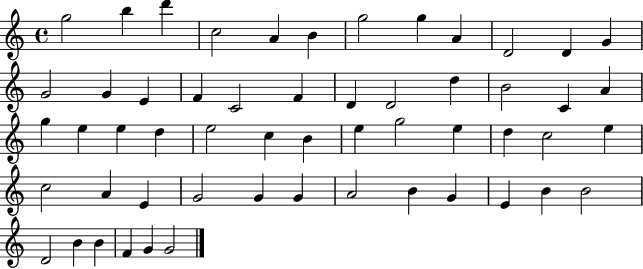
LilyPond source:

{
  \clef treble
  \time 4/4
  \defaultTimeSignature
  \key c \major
  g''2 b''4 d'''4 | c''2 a'4 b'4 | g''2 g''4 a'4 | d'2 d'4 g'4 | \break g'2 g'4 e'4 | f'4 c'2 f'4 | d'4 d'2 d''4 | b'2 c'4 a'4 | \break g''4 e''4 e''4 d''4 | e''2 c''4 b'4 | e''4 g''2 e''4 | d''4 c''2 e''4 | \break c''2 a'4 e'4 | g'2 g'4 g'4 | a'2 b'4 g'4 | e'4 b'4 b'2 | \break d'2 b'4 b'4 | f'4 g'4 g'2 | \bar "|."
}